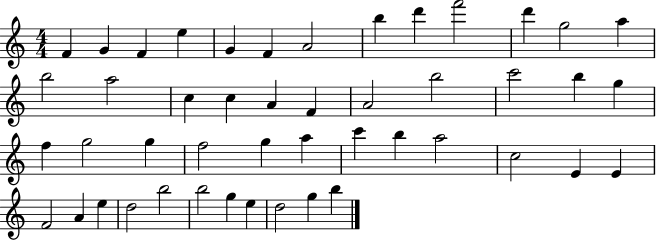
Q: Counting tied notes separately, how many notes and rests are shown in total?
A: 47